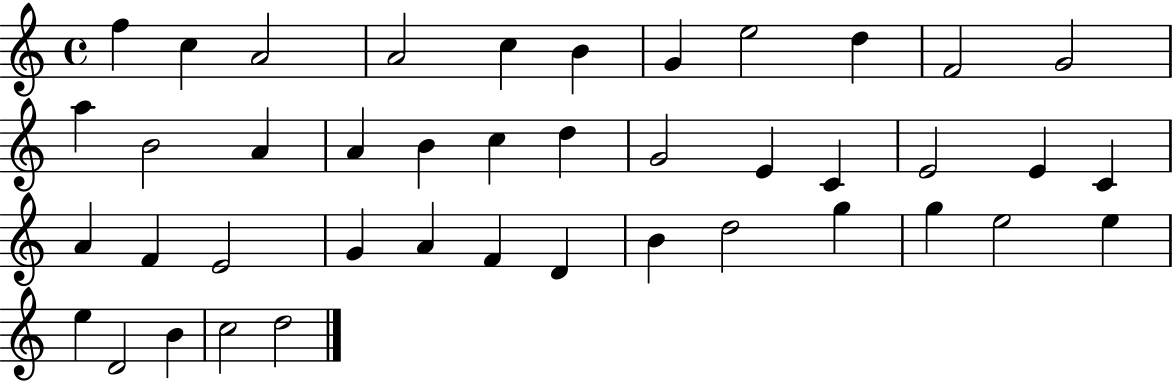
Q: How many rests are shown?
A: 0